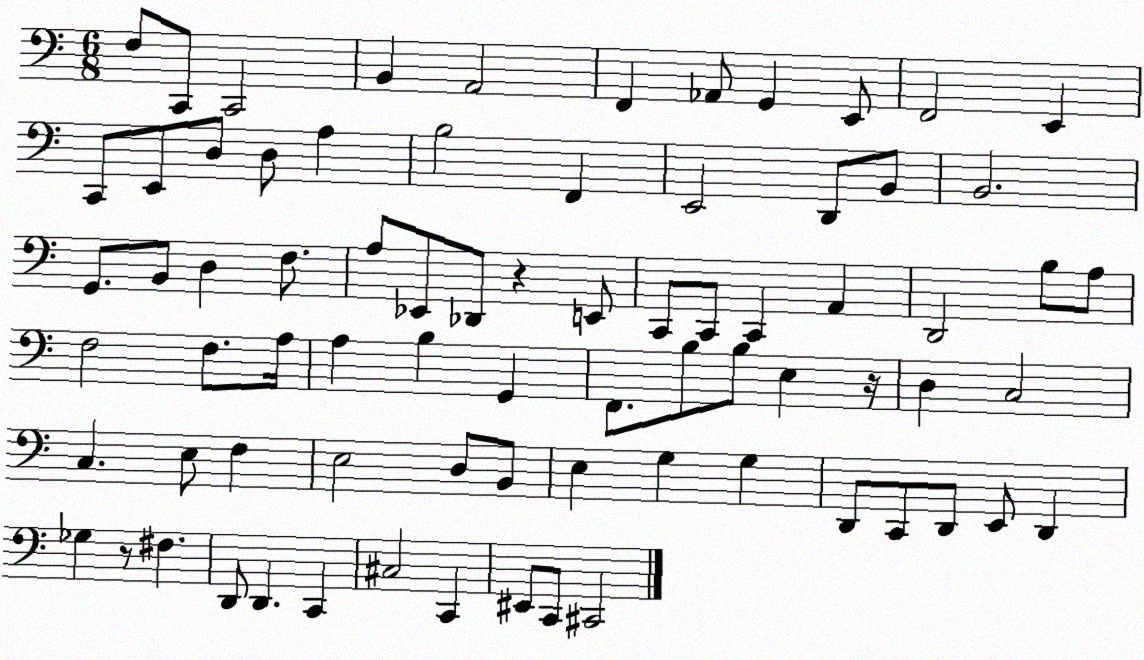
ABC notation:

X:1
T:
M:6/8
L:1/8
K:C clef=bass
F, C,, C,,4 | B,,2 A,,4 | F,,2 _A,, G,,2 E,, | F,,4 E,,2 |
C,, E,, D, D, A,2 | B,4 F,,2 | E,,4 D,, B,, | B,,6 |
G,,3/2 B,, D,2 F,3/2 | A, _E,, _D,, z2 =E,, | C,, C,, C,,2 A,,2 | D,,4 B, A, |
F,4 F,3/2 A,/2 | A,2 B,2 G,,2 | F,,3/2 B, B, E,2 z/2 | D,2 C,4 |
C,3 E, F,2 | E,4 D, B,, | E,2 G,2 G,2 | D,, C,, D,, E,, D,,2 |
_G,2 z ^F,3 | D,, D,,3 C,,2 | ^C,4 =C,,2 | ^E,, C,, ^C,,4 |]